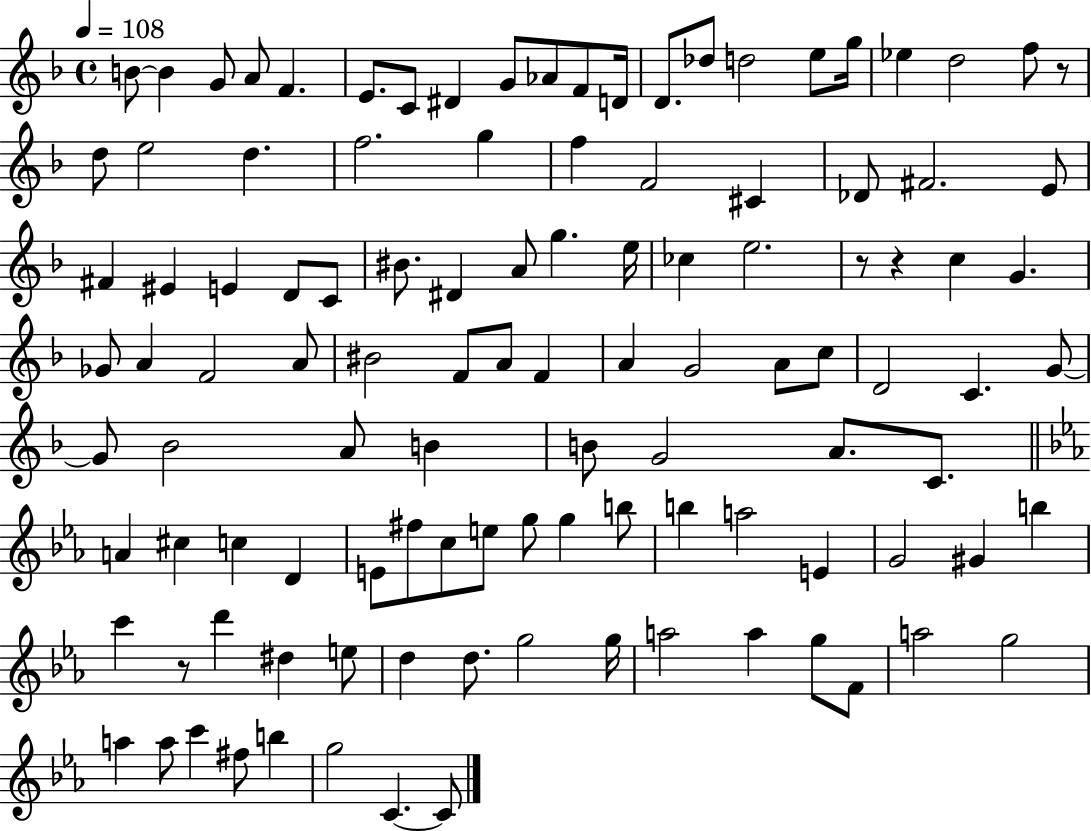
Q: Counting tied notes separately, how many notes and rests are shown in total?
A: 111